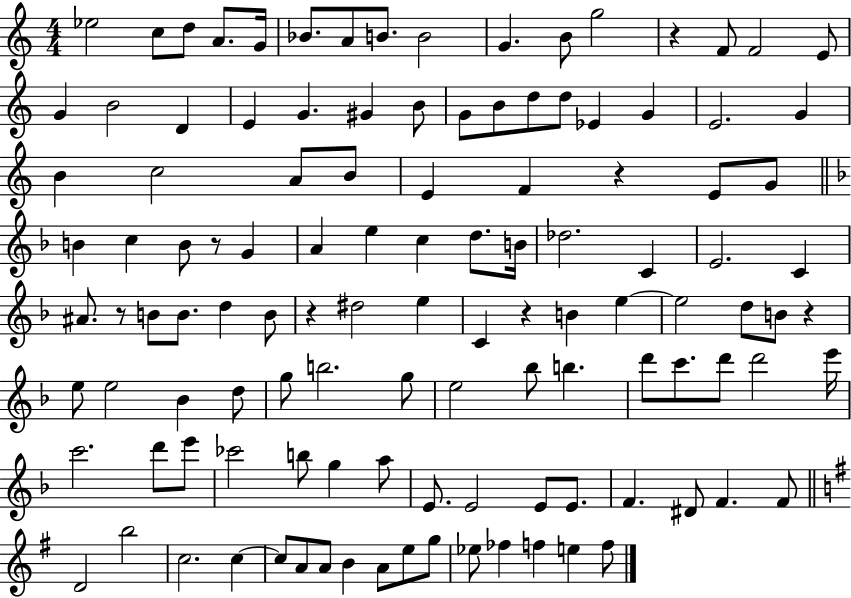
{
  \clef treble
  \numericTimeSignature
  \time 4/4
  \key c \major
  ees''2 c''8 d''8 a'8. g'16 | bes'8. a'8 b'8. b'2 | g'4. b'8 g''2 | r4 f'8 f'2 e'8 | \break g'4 b'2 d'4 | e'4 g'4. gis'4 b'8 | g'8 b'8 d''8 d''8 ees'4 g'4 | e'2. g'4 | \break b'4 c''2 a'8 b'8 | e'4 f'4 r4 e'8 g'8 | \bar "||" \break \key f \major b'4 c''4 b'8 r8 g'4 | a'4 e''4 c''4 d''8. b'16 | des''2. c'4 | e'2. c'4 | \break ais'8. r8 b'8 b'8. d''4 b'8 | r4 dis''2 e''4 | c'4 r4 b'4 e''4~ | e''2 d''8 b'8 r4 | \break e''8 e''2 bes'4 d''8 | g''8 b''2. g''8 | e''2 bes''8 b''4. | d'''8 c'''8. d'''8 d'''2 e'''16 | \break c'''2. d'''8 e'''8 | ces'''2 b''8 g''4 a''8 | e'8. e'2 e'8 e'8. | f'4. dis'8 f'4. f'8 | \break \bar "||" \break \key g \major d'2 b''2 | c''2. c''4~ | c''8 a'8 a'8 b'4 a'8 e''8 g''8 | ees''8 fes''4 f''4 e''4 f''8 | \break \bar "|."
}